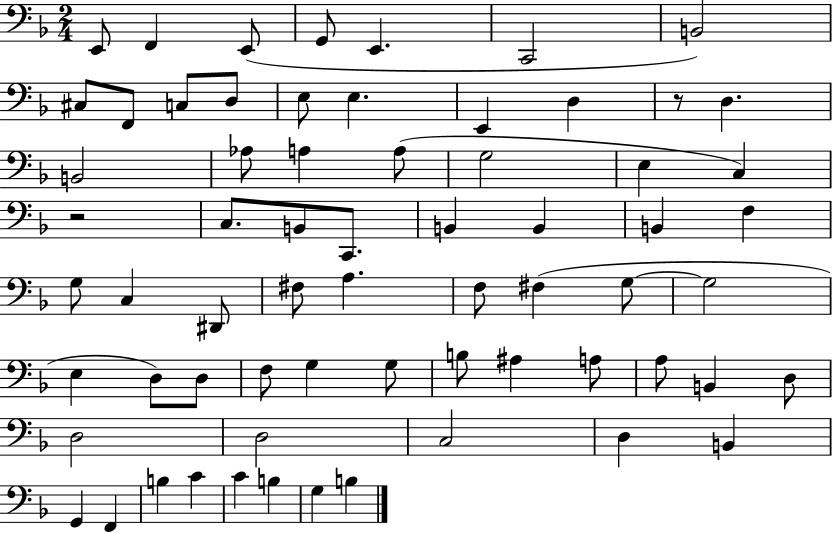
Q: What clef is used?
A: bass